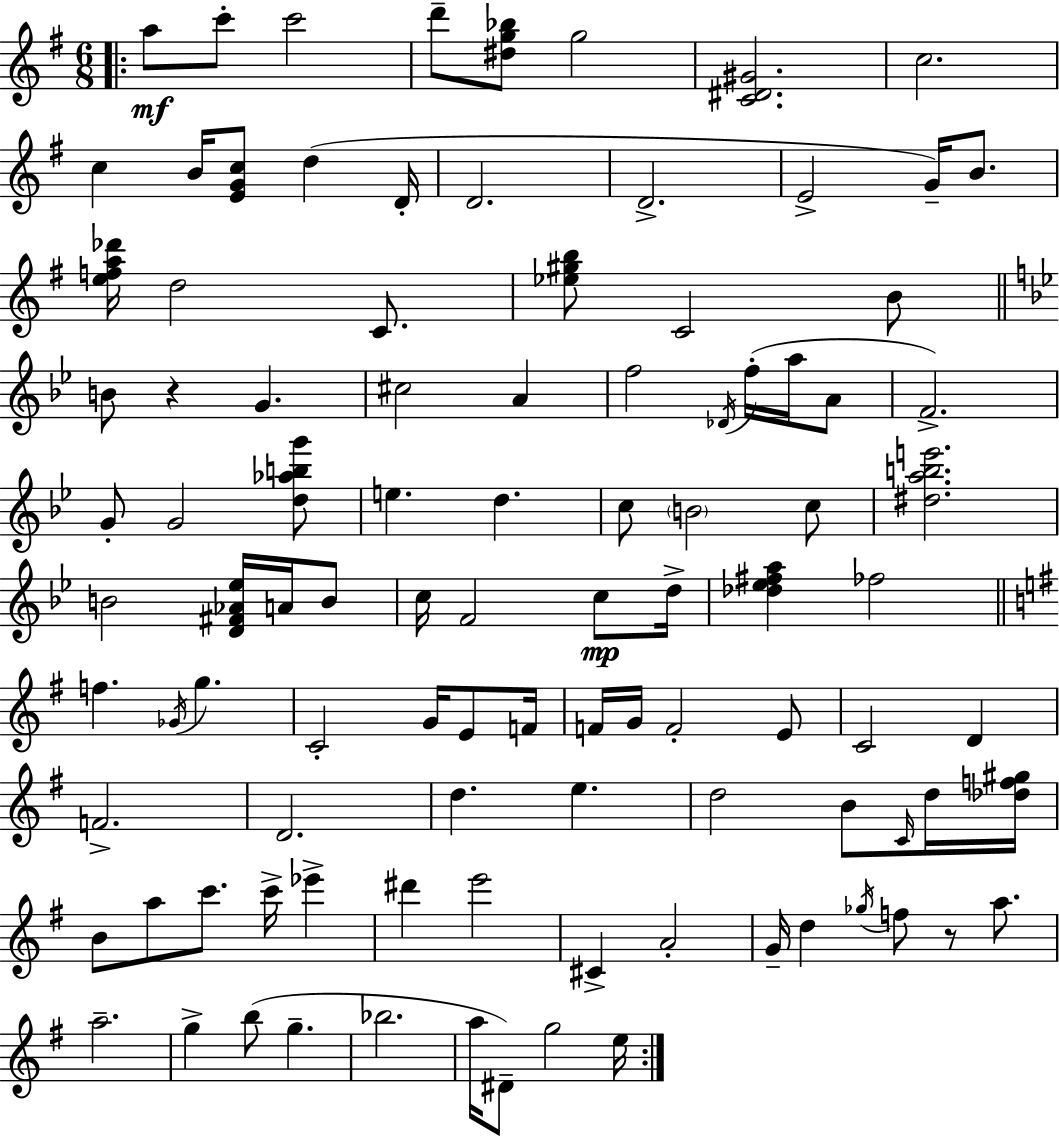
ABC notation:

X:1
T:
M:6/8
L:1/8
K:G
|: !mf!a .c' c'4 | !tenuto!d' [^dg_b] g4 | [C^D^G]6 | c6 |
c2 B/2 [EGc] (d2 .D/2 | D6 | !accent!D6 | !accent!E4 !tenuto!G/2) B3/2 |
[e=fa_d']/2 =d4 C3/2 | [_e^gb] C4 B ||
K:Bb
=B z2 G3 | ^c4 A2 | f4 {/_D/2} (.f/2 a/2 A | !accent!F6) |
.G G4 [d_a=bg'] | =e3 d3 | c =B4 c | [^da=b=e']6 |
=B4 [D^F_Ae]/2 =A/2 =B | c/2 F4 !mp!c !accent!d/2 | [_de^fa]2 _f4 ||
K:G
=f3 {/_G/2} =g3 | .C4 G/2 E =F/2 | =F/2 G/2 .=F4 E | C4 D2 |
!accent!=F6 | D6 | d3 e3 | d4 B {C/2} d/2 [_d=f^g]/2 |
B a c'3/2 !accent!c'/2 !accent!_e'2 | ^d'2 e'4 | !accent!^C2 .A4 | !tenuto!G/2 d2 {/_g/2} =f z a3/2 |
!tenuto!a6 | !accent!g2 (b !tenuto!g3 | _b6 | a/2 !tenuto!^D) g4 e/2 :|